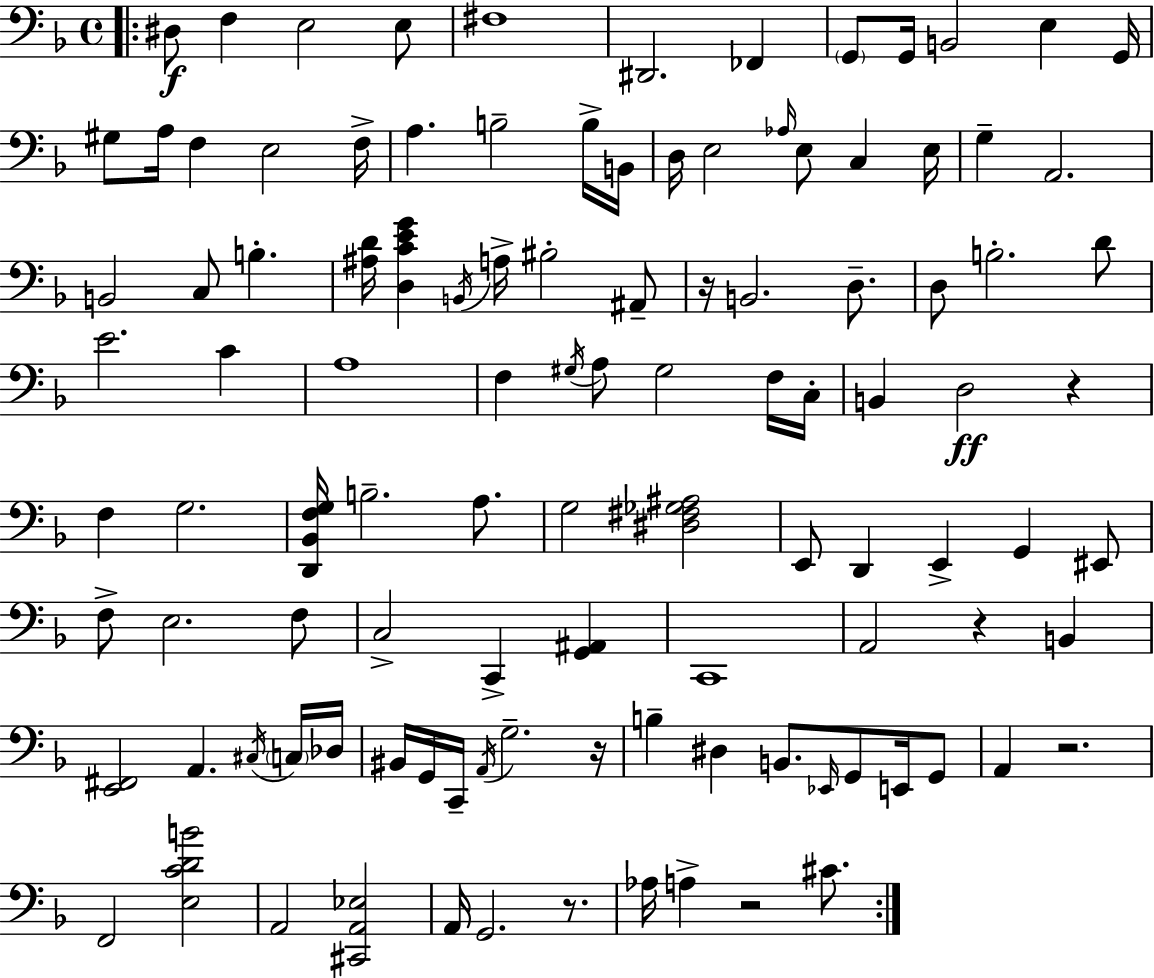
D#3/e F3/q E3/h E3/e F#3/w D#2/h. Fb2/q G2/e G2/s B2/h E3/q G2/s G#3/e A3/s F3/q E3/h F3/s A3/q. B3/h B3/s B2/s D3/s E3/h {Ab3/s} E3/e C3/q E3/s G3/q A2/h. B2/h C3/e B3/q. [A#3,D4]/s [D3,C4,E4,G4]/q {B2/s} A3/s B#3/h A#2/e R/s B2/h. D3/e. D3/e B3/h. D4/e E4/h. C4/q A3/w F3/q {G#3/s} A3/e G#3/h F3/s C3/s B2/q D3/h R/q F3/q G3/h. [D2,Bb2,F3,G3]/s B3/h. A3/e. G3/h [D#3,F#3,Gb3,A#3]/h E2/e D2/q E2/q G2/q E#2/e F3/e E3/h. F3/e C3/h C2/q [G2,A#2]/q C2/w A2/h R/q B2/q [E2,F#2]/h A2/q. {C#3/s} C3/s Db3/s B#2/s G2/s C2/s {A2/s} G3/h. R/s B3/q D#3/q B2/e. {Eb2/s} G2/e E2/s G2/e A2/q R/h. F2/h [E3,C4,D4,B4]/h A2/h [C#2,A2,Eb3]/h A2/s G2/h. R/e. Ab3/s A3/q R/h C#4/e.